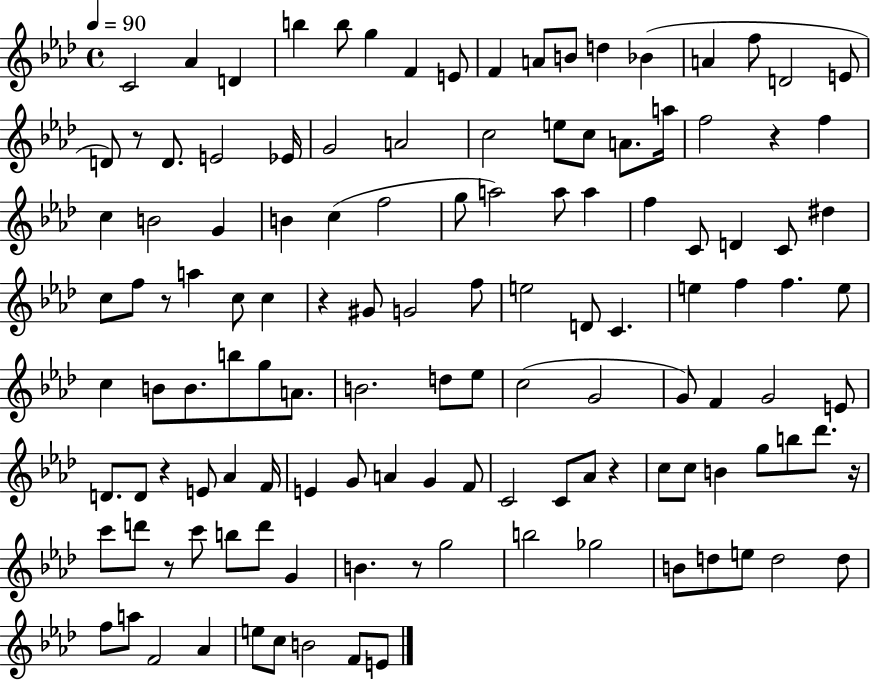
C4/h Ab4/q D4/q B5/q B5/e G5/q F4/q E4/e F4/q A4/e B4/e D5/q Bb4/q A4/q F5/e D4/h E4/e D4/e R/e D4/e. E4/h Eb4/s G4/h A4/h C5/h E5/e C5/e A4/e. A5/s F5/h R/q F5/q C5/q B4/h G4/q B4/q C5/q F5/h G5/e A5/h A5/e A5/q F5/q C4/e D4/q C4/e D#5/q C5/e F5/e R/e A5/q C5/e C5/q R/q G#4/e G4/h F5/e E5/h D4/e C4/q. E5/q F5/q F5/q. E5/e C5/q B4/e B4/e. B5/e G5/e A4/e. B4/h. D5/e Eb5/e C5/h G4/h G4/e F4/q G4/h E4/e D4/e. D4/e R/q E4/e Ab4/q F4/s E4/q G4/e A4/q G4/q F4/e C4/h C4/e Ab4/e R/q C5/e C5/e B4/q G5/e B5/e Db6/e. R/s C6/e D6/e R/e C6/e B5/e D6/e G4/q B4/q. R/e G5/h B5/h Gb5/h B4/e D5/e E5/e D5/h D5/e F5/e A5/e F4/h Ab4/q E5/e C5/e B4/h F4/e E4/e